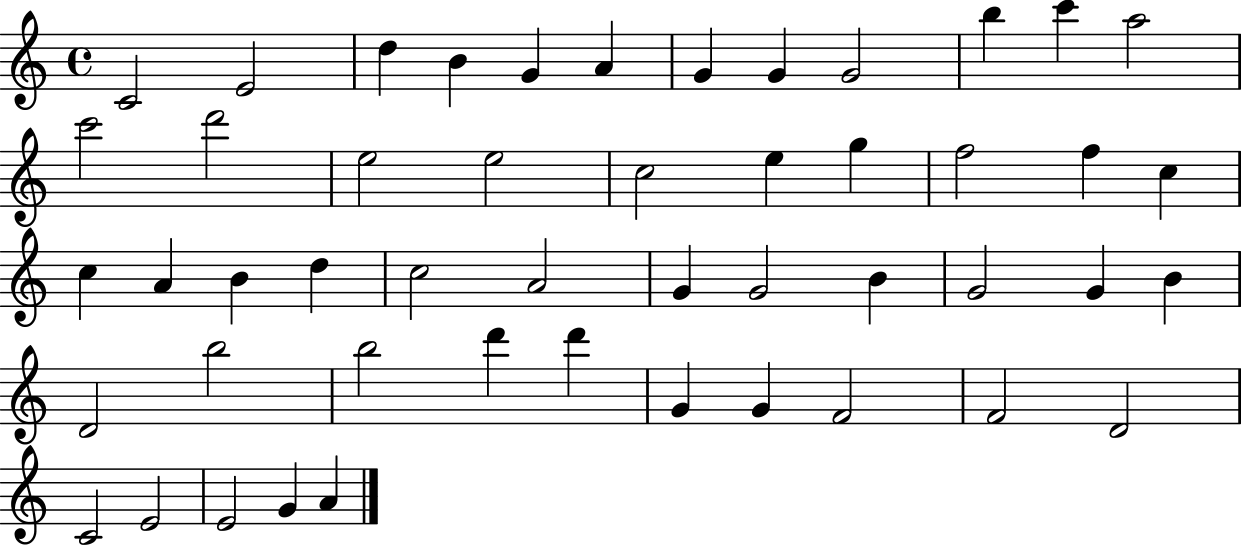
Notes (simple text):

C4/h E4/h D5/q B4/q G4/q A4/q G4/q G4/q G4/h B5/q C6/q A5/h C6/h D6/h E5/h E5/h C5/h E5/q G5/q F5/h F5/q C5/q C5/q A4/q B4/q D5/q C5/h A4/h G4/q G4/h B4/q G4/h G4/q B4/q D4/h B5/h B5/h D6/q D6/q G4/q G4/q F4/h F4/h D4/h C4/h E4/h E4/h G4/q A4/q